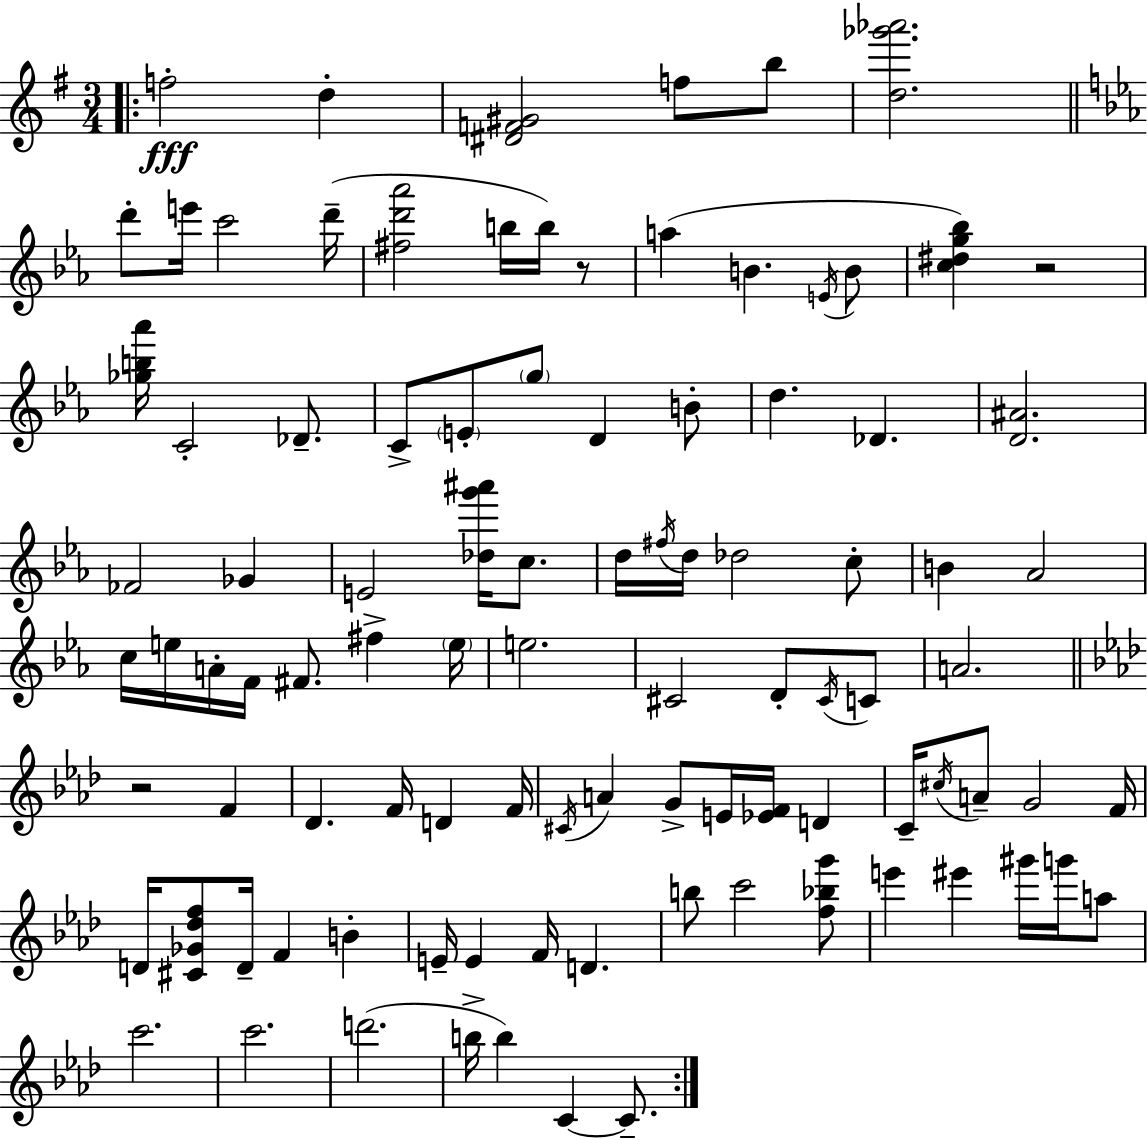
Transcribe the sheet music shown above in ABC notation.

X:1
T:
M:3/4
L:1/8
K:G
|: !fff!.=f4 .d2 | [^D=F^G]4 =f b | [d_g'_a']6 ||
K:Eb
.d' =e'/2 c'4 (!tenuto!d'/2 | [^fd'a']4 =b/2 =b/2) z | (=a2 =B3 {/=E/2} =B | [c^dgb]2) z4 |
[_g=ba']/2 .C4 !tenuto!_D3/2 | !accent!C .=E g D2 .=B | d3 _D3 | [D^A]6 |
_F4 _G2 | =E4 [_dg'^a']/2 c3/2 | d/2 {/^f/2} d/2 _d4 .c | =B2 A4 |
c/2 =e/2 .=A/2 F/2 ^F3/2 !accent!^f2 =e/2 | =e6 | ^C4 .D {/^C/2} =C | =A6 ||
K:Fm
z4 F2 | D3 F/2 =D2 F/2 | {/^C/2} =A2 !accent!G =E/2 [_EF]/2 =D2 | !tenuto!C/2 {/^c/2} !tenuto!=A G4 F/2 |
=D/2 [^C_G_df] !tenuto!=D/2 F2 .=B2 | !tenuto!=E/2 =E2 F/2 =D3 | =b c'4 [f_bg'] | =e'2 ^e'2 ^g'/2 =g'/2 =a |
c'6 | c'6 | (=d'6 | !accent!=b/2 =b2) C2- !tenuto!C3/2 :|